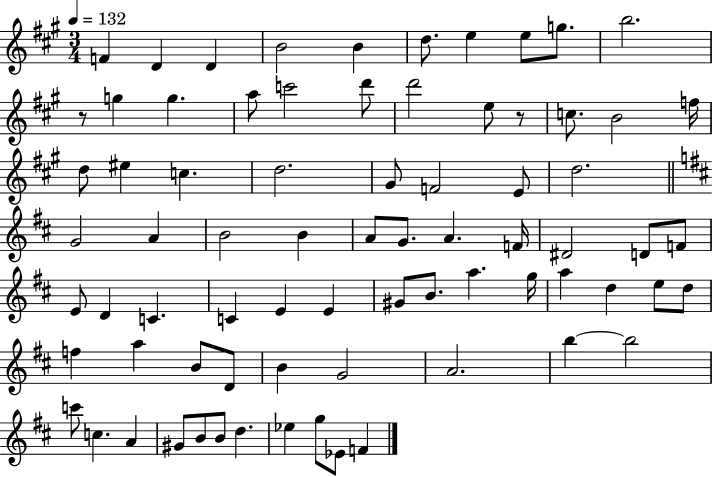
{
  \clef treble
  \numericTimeSignature
  \time 3/4
  \key a \major
  \tempo 4 = 132
  f'4 d'4 d'4 | b'2 b'4 | d''8. e''4 e''8 g''8. | b''2. | \break r8 g''4 g''4. | a''8 c'''2 d'''8 | d'''2 e''8 r8 | c''8. b'2 f''16 | \break d''8 eis''4 c''4. | d''2. | gis'8 f'2 e'8 | d''2. | \break \bar "||" \break \key b \minor g'2 a'4 | b'2 b'4 | a'8 g'8. a'4. f'16 | dis'2 d'8 f'8 | \break e'8 d'4 c'4. | c'4 e'4 e'4 | gis'8 b'8. a''4. g''16 | a''4 d''4 e''8 d''8 | \break f''4 a''4 b'8 d'8 | b'4 g'2 | a'2. | b''4~ b''2 | \break c'''8 c''4. a'4 | gis'8 b'8 b'8 d''4. | ees''4 g''8 ees'8 f'4 | \bar "|."
}